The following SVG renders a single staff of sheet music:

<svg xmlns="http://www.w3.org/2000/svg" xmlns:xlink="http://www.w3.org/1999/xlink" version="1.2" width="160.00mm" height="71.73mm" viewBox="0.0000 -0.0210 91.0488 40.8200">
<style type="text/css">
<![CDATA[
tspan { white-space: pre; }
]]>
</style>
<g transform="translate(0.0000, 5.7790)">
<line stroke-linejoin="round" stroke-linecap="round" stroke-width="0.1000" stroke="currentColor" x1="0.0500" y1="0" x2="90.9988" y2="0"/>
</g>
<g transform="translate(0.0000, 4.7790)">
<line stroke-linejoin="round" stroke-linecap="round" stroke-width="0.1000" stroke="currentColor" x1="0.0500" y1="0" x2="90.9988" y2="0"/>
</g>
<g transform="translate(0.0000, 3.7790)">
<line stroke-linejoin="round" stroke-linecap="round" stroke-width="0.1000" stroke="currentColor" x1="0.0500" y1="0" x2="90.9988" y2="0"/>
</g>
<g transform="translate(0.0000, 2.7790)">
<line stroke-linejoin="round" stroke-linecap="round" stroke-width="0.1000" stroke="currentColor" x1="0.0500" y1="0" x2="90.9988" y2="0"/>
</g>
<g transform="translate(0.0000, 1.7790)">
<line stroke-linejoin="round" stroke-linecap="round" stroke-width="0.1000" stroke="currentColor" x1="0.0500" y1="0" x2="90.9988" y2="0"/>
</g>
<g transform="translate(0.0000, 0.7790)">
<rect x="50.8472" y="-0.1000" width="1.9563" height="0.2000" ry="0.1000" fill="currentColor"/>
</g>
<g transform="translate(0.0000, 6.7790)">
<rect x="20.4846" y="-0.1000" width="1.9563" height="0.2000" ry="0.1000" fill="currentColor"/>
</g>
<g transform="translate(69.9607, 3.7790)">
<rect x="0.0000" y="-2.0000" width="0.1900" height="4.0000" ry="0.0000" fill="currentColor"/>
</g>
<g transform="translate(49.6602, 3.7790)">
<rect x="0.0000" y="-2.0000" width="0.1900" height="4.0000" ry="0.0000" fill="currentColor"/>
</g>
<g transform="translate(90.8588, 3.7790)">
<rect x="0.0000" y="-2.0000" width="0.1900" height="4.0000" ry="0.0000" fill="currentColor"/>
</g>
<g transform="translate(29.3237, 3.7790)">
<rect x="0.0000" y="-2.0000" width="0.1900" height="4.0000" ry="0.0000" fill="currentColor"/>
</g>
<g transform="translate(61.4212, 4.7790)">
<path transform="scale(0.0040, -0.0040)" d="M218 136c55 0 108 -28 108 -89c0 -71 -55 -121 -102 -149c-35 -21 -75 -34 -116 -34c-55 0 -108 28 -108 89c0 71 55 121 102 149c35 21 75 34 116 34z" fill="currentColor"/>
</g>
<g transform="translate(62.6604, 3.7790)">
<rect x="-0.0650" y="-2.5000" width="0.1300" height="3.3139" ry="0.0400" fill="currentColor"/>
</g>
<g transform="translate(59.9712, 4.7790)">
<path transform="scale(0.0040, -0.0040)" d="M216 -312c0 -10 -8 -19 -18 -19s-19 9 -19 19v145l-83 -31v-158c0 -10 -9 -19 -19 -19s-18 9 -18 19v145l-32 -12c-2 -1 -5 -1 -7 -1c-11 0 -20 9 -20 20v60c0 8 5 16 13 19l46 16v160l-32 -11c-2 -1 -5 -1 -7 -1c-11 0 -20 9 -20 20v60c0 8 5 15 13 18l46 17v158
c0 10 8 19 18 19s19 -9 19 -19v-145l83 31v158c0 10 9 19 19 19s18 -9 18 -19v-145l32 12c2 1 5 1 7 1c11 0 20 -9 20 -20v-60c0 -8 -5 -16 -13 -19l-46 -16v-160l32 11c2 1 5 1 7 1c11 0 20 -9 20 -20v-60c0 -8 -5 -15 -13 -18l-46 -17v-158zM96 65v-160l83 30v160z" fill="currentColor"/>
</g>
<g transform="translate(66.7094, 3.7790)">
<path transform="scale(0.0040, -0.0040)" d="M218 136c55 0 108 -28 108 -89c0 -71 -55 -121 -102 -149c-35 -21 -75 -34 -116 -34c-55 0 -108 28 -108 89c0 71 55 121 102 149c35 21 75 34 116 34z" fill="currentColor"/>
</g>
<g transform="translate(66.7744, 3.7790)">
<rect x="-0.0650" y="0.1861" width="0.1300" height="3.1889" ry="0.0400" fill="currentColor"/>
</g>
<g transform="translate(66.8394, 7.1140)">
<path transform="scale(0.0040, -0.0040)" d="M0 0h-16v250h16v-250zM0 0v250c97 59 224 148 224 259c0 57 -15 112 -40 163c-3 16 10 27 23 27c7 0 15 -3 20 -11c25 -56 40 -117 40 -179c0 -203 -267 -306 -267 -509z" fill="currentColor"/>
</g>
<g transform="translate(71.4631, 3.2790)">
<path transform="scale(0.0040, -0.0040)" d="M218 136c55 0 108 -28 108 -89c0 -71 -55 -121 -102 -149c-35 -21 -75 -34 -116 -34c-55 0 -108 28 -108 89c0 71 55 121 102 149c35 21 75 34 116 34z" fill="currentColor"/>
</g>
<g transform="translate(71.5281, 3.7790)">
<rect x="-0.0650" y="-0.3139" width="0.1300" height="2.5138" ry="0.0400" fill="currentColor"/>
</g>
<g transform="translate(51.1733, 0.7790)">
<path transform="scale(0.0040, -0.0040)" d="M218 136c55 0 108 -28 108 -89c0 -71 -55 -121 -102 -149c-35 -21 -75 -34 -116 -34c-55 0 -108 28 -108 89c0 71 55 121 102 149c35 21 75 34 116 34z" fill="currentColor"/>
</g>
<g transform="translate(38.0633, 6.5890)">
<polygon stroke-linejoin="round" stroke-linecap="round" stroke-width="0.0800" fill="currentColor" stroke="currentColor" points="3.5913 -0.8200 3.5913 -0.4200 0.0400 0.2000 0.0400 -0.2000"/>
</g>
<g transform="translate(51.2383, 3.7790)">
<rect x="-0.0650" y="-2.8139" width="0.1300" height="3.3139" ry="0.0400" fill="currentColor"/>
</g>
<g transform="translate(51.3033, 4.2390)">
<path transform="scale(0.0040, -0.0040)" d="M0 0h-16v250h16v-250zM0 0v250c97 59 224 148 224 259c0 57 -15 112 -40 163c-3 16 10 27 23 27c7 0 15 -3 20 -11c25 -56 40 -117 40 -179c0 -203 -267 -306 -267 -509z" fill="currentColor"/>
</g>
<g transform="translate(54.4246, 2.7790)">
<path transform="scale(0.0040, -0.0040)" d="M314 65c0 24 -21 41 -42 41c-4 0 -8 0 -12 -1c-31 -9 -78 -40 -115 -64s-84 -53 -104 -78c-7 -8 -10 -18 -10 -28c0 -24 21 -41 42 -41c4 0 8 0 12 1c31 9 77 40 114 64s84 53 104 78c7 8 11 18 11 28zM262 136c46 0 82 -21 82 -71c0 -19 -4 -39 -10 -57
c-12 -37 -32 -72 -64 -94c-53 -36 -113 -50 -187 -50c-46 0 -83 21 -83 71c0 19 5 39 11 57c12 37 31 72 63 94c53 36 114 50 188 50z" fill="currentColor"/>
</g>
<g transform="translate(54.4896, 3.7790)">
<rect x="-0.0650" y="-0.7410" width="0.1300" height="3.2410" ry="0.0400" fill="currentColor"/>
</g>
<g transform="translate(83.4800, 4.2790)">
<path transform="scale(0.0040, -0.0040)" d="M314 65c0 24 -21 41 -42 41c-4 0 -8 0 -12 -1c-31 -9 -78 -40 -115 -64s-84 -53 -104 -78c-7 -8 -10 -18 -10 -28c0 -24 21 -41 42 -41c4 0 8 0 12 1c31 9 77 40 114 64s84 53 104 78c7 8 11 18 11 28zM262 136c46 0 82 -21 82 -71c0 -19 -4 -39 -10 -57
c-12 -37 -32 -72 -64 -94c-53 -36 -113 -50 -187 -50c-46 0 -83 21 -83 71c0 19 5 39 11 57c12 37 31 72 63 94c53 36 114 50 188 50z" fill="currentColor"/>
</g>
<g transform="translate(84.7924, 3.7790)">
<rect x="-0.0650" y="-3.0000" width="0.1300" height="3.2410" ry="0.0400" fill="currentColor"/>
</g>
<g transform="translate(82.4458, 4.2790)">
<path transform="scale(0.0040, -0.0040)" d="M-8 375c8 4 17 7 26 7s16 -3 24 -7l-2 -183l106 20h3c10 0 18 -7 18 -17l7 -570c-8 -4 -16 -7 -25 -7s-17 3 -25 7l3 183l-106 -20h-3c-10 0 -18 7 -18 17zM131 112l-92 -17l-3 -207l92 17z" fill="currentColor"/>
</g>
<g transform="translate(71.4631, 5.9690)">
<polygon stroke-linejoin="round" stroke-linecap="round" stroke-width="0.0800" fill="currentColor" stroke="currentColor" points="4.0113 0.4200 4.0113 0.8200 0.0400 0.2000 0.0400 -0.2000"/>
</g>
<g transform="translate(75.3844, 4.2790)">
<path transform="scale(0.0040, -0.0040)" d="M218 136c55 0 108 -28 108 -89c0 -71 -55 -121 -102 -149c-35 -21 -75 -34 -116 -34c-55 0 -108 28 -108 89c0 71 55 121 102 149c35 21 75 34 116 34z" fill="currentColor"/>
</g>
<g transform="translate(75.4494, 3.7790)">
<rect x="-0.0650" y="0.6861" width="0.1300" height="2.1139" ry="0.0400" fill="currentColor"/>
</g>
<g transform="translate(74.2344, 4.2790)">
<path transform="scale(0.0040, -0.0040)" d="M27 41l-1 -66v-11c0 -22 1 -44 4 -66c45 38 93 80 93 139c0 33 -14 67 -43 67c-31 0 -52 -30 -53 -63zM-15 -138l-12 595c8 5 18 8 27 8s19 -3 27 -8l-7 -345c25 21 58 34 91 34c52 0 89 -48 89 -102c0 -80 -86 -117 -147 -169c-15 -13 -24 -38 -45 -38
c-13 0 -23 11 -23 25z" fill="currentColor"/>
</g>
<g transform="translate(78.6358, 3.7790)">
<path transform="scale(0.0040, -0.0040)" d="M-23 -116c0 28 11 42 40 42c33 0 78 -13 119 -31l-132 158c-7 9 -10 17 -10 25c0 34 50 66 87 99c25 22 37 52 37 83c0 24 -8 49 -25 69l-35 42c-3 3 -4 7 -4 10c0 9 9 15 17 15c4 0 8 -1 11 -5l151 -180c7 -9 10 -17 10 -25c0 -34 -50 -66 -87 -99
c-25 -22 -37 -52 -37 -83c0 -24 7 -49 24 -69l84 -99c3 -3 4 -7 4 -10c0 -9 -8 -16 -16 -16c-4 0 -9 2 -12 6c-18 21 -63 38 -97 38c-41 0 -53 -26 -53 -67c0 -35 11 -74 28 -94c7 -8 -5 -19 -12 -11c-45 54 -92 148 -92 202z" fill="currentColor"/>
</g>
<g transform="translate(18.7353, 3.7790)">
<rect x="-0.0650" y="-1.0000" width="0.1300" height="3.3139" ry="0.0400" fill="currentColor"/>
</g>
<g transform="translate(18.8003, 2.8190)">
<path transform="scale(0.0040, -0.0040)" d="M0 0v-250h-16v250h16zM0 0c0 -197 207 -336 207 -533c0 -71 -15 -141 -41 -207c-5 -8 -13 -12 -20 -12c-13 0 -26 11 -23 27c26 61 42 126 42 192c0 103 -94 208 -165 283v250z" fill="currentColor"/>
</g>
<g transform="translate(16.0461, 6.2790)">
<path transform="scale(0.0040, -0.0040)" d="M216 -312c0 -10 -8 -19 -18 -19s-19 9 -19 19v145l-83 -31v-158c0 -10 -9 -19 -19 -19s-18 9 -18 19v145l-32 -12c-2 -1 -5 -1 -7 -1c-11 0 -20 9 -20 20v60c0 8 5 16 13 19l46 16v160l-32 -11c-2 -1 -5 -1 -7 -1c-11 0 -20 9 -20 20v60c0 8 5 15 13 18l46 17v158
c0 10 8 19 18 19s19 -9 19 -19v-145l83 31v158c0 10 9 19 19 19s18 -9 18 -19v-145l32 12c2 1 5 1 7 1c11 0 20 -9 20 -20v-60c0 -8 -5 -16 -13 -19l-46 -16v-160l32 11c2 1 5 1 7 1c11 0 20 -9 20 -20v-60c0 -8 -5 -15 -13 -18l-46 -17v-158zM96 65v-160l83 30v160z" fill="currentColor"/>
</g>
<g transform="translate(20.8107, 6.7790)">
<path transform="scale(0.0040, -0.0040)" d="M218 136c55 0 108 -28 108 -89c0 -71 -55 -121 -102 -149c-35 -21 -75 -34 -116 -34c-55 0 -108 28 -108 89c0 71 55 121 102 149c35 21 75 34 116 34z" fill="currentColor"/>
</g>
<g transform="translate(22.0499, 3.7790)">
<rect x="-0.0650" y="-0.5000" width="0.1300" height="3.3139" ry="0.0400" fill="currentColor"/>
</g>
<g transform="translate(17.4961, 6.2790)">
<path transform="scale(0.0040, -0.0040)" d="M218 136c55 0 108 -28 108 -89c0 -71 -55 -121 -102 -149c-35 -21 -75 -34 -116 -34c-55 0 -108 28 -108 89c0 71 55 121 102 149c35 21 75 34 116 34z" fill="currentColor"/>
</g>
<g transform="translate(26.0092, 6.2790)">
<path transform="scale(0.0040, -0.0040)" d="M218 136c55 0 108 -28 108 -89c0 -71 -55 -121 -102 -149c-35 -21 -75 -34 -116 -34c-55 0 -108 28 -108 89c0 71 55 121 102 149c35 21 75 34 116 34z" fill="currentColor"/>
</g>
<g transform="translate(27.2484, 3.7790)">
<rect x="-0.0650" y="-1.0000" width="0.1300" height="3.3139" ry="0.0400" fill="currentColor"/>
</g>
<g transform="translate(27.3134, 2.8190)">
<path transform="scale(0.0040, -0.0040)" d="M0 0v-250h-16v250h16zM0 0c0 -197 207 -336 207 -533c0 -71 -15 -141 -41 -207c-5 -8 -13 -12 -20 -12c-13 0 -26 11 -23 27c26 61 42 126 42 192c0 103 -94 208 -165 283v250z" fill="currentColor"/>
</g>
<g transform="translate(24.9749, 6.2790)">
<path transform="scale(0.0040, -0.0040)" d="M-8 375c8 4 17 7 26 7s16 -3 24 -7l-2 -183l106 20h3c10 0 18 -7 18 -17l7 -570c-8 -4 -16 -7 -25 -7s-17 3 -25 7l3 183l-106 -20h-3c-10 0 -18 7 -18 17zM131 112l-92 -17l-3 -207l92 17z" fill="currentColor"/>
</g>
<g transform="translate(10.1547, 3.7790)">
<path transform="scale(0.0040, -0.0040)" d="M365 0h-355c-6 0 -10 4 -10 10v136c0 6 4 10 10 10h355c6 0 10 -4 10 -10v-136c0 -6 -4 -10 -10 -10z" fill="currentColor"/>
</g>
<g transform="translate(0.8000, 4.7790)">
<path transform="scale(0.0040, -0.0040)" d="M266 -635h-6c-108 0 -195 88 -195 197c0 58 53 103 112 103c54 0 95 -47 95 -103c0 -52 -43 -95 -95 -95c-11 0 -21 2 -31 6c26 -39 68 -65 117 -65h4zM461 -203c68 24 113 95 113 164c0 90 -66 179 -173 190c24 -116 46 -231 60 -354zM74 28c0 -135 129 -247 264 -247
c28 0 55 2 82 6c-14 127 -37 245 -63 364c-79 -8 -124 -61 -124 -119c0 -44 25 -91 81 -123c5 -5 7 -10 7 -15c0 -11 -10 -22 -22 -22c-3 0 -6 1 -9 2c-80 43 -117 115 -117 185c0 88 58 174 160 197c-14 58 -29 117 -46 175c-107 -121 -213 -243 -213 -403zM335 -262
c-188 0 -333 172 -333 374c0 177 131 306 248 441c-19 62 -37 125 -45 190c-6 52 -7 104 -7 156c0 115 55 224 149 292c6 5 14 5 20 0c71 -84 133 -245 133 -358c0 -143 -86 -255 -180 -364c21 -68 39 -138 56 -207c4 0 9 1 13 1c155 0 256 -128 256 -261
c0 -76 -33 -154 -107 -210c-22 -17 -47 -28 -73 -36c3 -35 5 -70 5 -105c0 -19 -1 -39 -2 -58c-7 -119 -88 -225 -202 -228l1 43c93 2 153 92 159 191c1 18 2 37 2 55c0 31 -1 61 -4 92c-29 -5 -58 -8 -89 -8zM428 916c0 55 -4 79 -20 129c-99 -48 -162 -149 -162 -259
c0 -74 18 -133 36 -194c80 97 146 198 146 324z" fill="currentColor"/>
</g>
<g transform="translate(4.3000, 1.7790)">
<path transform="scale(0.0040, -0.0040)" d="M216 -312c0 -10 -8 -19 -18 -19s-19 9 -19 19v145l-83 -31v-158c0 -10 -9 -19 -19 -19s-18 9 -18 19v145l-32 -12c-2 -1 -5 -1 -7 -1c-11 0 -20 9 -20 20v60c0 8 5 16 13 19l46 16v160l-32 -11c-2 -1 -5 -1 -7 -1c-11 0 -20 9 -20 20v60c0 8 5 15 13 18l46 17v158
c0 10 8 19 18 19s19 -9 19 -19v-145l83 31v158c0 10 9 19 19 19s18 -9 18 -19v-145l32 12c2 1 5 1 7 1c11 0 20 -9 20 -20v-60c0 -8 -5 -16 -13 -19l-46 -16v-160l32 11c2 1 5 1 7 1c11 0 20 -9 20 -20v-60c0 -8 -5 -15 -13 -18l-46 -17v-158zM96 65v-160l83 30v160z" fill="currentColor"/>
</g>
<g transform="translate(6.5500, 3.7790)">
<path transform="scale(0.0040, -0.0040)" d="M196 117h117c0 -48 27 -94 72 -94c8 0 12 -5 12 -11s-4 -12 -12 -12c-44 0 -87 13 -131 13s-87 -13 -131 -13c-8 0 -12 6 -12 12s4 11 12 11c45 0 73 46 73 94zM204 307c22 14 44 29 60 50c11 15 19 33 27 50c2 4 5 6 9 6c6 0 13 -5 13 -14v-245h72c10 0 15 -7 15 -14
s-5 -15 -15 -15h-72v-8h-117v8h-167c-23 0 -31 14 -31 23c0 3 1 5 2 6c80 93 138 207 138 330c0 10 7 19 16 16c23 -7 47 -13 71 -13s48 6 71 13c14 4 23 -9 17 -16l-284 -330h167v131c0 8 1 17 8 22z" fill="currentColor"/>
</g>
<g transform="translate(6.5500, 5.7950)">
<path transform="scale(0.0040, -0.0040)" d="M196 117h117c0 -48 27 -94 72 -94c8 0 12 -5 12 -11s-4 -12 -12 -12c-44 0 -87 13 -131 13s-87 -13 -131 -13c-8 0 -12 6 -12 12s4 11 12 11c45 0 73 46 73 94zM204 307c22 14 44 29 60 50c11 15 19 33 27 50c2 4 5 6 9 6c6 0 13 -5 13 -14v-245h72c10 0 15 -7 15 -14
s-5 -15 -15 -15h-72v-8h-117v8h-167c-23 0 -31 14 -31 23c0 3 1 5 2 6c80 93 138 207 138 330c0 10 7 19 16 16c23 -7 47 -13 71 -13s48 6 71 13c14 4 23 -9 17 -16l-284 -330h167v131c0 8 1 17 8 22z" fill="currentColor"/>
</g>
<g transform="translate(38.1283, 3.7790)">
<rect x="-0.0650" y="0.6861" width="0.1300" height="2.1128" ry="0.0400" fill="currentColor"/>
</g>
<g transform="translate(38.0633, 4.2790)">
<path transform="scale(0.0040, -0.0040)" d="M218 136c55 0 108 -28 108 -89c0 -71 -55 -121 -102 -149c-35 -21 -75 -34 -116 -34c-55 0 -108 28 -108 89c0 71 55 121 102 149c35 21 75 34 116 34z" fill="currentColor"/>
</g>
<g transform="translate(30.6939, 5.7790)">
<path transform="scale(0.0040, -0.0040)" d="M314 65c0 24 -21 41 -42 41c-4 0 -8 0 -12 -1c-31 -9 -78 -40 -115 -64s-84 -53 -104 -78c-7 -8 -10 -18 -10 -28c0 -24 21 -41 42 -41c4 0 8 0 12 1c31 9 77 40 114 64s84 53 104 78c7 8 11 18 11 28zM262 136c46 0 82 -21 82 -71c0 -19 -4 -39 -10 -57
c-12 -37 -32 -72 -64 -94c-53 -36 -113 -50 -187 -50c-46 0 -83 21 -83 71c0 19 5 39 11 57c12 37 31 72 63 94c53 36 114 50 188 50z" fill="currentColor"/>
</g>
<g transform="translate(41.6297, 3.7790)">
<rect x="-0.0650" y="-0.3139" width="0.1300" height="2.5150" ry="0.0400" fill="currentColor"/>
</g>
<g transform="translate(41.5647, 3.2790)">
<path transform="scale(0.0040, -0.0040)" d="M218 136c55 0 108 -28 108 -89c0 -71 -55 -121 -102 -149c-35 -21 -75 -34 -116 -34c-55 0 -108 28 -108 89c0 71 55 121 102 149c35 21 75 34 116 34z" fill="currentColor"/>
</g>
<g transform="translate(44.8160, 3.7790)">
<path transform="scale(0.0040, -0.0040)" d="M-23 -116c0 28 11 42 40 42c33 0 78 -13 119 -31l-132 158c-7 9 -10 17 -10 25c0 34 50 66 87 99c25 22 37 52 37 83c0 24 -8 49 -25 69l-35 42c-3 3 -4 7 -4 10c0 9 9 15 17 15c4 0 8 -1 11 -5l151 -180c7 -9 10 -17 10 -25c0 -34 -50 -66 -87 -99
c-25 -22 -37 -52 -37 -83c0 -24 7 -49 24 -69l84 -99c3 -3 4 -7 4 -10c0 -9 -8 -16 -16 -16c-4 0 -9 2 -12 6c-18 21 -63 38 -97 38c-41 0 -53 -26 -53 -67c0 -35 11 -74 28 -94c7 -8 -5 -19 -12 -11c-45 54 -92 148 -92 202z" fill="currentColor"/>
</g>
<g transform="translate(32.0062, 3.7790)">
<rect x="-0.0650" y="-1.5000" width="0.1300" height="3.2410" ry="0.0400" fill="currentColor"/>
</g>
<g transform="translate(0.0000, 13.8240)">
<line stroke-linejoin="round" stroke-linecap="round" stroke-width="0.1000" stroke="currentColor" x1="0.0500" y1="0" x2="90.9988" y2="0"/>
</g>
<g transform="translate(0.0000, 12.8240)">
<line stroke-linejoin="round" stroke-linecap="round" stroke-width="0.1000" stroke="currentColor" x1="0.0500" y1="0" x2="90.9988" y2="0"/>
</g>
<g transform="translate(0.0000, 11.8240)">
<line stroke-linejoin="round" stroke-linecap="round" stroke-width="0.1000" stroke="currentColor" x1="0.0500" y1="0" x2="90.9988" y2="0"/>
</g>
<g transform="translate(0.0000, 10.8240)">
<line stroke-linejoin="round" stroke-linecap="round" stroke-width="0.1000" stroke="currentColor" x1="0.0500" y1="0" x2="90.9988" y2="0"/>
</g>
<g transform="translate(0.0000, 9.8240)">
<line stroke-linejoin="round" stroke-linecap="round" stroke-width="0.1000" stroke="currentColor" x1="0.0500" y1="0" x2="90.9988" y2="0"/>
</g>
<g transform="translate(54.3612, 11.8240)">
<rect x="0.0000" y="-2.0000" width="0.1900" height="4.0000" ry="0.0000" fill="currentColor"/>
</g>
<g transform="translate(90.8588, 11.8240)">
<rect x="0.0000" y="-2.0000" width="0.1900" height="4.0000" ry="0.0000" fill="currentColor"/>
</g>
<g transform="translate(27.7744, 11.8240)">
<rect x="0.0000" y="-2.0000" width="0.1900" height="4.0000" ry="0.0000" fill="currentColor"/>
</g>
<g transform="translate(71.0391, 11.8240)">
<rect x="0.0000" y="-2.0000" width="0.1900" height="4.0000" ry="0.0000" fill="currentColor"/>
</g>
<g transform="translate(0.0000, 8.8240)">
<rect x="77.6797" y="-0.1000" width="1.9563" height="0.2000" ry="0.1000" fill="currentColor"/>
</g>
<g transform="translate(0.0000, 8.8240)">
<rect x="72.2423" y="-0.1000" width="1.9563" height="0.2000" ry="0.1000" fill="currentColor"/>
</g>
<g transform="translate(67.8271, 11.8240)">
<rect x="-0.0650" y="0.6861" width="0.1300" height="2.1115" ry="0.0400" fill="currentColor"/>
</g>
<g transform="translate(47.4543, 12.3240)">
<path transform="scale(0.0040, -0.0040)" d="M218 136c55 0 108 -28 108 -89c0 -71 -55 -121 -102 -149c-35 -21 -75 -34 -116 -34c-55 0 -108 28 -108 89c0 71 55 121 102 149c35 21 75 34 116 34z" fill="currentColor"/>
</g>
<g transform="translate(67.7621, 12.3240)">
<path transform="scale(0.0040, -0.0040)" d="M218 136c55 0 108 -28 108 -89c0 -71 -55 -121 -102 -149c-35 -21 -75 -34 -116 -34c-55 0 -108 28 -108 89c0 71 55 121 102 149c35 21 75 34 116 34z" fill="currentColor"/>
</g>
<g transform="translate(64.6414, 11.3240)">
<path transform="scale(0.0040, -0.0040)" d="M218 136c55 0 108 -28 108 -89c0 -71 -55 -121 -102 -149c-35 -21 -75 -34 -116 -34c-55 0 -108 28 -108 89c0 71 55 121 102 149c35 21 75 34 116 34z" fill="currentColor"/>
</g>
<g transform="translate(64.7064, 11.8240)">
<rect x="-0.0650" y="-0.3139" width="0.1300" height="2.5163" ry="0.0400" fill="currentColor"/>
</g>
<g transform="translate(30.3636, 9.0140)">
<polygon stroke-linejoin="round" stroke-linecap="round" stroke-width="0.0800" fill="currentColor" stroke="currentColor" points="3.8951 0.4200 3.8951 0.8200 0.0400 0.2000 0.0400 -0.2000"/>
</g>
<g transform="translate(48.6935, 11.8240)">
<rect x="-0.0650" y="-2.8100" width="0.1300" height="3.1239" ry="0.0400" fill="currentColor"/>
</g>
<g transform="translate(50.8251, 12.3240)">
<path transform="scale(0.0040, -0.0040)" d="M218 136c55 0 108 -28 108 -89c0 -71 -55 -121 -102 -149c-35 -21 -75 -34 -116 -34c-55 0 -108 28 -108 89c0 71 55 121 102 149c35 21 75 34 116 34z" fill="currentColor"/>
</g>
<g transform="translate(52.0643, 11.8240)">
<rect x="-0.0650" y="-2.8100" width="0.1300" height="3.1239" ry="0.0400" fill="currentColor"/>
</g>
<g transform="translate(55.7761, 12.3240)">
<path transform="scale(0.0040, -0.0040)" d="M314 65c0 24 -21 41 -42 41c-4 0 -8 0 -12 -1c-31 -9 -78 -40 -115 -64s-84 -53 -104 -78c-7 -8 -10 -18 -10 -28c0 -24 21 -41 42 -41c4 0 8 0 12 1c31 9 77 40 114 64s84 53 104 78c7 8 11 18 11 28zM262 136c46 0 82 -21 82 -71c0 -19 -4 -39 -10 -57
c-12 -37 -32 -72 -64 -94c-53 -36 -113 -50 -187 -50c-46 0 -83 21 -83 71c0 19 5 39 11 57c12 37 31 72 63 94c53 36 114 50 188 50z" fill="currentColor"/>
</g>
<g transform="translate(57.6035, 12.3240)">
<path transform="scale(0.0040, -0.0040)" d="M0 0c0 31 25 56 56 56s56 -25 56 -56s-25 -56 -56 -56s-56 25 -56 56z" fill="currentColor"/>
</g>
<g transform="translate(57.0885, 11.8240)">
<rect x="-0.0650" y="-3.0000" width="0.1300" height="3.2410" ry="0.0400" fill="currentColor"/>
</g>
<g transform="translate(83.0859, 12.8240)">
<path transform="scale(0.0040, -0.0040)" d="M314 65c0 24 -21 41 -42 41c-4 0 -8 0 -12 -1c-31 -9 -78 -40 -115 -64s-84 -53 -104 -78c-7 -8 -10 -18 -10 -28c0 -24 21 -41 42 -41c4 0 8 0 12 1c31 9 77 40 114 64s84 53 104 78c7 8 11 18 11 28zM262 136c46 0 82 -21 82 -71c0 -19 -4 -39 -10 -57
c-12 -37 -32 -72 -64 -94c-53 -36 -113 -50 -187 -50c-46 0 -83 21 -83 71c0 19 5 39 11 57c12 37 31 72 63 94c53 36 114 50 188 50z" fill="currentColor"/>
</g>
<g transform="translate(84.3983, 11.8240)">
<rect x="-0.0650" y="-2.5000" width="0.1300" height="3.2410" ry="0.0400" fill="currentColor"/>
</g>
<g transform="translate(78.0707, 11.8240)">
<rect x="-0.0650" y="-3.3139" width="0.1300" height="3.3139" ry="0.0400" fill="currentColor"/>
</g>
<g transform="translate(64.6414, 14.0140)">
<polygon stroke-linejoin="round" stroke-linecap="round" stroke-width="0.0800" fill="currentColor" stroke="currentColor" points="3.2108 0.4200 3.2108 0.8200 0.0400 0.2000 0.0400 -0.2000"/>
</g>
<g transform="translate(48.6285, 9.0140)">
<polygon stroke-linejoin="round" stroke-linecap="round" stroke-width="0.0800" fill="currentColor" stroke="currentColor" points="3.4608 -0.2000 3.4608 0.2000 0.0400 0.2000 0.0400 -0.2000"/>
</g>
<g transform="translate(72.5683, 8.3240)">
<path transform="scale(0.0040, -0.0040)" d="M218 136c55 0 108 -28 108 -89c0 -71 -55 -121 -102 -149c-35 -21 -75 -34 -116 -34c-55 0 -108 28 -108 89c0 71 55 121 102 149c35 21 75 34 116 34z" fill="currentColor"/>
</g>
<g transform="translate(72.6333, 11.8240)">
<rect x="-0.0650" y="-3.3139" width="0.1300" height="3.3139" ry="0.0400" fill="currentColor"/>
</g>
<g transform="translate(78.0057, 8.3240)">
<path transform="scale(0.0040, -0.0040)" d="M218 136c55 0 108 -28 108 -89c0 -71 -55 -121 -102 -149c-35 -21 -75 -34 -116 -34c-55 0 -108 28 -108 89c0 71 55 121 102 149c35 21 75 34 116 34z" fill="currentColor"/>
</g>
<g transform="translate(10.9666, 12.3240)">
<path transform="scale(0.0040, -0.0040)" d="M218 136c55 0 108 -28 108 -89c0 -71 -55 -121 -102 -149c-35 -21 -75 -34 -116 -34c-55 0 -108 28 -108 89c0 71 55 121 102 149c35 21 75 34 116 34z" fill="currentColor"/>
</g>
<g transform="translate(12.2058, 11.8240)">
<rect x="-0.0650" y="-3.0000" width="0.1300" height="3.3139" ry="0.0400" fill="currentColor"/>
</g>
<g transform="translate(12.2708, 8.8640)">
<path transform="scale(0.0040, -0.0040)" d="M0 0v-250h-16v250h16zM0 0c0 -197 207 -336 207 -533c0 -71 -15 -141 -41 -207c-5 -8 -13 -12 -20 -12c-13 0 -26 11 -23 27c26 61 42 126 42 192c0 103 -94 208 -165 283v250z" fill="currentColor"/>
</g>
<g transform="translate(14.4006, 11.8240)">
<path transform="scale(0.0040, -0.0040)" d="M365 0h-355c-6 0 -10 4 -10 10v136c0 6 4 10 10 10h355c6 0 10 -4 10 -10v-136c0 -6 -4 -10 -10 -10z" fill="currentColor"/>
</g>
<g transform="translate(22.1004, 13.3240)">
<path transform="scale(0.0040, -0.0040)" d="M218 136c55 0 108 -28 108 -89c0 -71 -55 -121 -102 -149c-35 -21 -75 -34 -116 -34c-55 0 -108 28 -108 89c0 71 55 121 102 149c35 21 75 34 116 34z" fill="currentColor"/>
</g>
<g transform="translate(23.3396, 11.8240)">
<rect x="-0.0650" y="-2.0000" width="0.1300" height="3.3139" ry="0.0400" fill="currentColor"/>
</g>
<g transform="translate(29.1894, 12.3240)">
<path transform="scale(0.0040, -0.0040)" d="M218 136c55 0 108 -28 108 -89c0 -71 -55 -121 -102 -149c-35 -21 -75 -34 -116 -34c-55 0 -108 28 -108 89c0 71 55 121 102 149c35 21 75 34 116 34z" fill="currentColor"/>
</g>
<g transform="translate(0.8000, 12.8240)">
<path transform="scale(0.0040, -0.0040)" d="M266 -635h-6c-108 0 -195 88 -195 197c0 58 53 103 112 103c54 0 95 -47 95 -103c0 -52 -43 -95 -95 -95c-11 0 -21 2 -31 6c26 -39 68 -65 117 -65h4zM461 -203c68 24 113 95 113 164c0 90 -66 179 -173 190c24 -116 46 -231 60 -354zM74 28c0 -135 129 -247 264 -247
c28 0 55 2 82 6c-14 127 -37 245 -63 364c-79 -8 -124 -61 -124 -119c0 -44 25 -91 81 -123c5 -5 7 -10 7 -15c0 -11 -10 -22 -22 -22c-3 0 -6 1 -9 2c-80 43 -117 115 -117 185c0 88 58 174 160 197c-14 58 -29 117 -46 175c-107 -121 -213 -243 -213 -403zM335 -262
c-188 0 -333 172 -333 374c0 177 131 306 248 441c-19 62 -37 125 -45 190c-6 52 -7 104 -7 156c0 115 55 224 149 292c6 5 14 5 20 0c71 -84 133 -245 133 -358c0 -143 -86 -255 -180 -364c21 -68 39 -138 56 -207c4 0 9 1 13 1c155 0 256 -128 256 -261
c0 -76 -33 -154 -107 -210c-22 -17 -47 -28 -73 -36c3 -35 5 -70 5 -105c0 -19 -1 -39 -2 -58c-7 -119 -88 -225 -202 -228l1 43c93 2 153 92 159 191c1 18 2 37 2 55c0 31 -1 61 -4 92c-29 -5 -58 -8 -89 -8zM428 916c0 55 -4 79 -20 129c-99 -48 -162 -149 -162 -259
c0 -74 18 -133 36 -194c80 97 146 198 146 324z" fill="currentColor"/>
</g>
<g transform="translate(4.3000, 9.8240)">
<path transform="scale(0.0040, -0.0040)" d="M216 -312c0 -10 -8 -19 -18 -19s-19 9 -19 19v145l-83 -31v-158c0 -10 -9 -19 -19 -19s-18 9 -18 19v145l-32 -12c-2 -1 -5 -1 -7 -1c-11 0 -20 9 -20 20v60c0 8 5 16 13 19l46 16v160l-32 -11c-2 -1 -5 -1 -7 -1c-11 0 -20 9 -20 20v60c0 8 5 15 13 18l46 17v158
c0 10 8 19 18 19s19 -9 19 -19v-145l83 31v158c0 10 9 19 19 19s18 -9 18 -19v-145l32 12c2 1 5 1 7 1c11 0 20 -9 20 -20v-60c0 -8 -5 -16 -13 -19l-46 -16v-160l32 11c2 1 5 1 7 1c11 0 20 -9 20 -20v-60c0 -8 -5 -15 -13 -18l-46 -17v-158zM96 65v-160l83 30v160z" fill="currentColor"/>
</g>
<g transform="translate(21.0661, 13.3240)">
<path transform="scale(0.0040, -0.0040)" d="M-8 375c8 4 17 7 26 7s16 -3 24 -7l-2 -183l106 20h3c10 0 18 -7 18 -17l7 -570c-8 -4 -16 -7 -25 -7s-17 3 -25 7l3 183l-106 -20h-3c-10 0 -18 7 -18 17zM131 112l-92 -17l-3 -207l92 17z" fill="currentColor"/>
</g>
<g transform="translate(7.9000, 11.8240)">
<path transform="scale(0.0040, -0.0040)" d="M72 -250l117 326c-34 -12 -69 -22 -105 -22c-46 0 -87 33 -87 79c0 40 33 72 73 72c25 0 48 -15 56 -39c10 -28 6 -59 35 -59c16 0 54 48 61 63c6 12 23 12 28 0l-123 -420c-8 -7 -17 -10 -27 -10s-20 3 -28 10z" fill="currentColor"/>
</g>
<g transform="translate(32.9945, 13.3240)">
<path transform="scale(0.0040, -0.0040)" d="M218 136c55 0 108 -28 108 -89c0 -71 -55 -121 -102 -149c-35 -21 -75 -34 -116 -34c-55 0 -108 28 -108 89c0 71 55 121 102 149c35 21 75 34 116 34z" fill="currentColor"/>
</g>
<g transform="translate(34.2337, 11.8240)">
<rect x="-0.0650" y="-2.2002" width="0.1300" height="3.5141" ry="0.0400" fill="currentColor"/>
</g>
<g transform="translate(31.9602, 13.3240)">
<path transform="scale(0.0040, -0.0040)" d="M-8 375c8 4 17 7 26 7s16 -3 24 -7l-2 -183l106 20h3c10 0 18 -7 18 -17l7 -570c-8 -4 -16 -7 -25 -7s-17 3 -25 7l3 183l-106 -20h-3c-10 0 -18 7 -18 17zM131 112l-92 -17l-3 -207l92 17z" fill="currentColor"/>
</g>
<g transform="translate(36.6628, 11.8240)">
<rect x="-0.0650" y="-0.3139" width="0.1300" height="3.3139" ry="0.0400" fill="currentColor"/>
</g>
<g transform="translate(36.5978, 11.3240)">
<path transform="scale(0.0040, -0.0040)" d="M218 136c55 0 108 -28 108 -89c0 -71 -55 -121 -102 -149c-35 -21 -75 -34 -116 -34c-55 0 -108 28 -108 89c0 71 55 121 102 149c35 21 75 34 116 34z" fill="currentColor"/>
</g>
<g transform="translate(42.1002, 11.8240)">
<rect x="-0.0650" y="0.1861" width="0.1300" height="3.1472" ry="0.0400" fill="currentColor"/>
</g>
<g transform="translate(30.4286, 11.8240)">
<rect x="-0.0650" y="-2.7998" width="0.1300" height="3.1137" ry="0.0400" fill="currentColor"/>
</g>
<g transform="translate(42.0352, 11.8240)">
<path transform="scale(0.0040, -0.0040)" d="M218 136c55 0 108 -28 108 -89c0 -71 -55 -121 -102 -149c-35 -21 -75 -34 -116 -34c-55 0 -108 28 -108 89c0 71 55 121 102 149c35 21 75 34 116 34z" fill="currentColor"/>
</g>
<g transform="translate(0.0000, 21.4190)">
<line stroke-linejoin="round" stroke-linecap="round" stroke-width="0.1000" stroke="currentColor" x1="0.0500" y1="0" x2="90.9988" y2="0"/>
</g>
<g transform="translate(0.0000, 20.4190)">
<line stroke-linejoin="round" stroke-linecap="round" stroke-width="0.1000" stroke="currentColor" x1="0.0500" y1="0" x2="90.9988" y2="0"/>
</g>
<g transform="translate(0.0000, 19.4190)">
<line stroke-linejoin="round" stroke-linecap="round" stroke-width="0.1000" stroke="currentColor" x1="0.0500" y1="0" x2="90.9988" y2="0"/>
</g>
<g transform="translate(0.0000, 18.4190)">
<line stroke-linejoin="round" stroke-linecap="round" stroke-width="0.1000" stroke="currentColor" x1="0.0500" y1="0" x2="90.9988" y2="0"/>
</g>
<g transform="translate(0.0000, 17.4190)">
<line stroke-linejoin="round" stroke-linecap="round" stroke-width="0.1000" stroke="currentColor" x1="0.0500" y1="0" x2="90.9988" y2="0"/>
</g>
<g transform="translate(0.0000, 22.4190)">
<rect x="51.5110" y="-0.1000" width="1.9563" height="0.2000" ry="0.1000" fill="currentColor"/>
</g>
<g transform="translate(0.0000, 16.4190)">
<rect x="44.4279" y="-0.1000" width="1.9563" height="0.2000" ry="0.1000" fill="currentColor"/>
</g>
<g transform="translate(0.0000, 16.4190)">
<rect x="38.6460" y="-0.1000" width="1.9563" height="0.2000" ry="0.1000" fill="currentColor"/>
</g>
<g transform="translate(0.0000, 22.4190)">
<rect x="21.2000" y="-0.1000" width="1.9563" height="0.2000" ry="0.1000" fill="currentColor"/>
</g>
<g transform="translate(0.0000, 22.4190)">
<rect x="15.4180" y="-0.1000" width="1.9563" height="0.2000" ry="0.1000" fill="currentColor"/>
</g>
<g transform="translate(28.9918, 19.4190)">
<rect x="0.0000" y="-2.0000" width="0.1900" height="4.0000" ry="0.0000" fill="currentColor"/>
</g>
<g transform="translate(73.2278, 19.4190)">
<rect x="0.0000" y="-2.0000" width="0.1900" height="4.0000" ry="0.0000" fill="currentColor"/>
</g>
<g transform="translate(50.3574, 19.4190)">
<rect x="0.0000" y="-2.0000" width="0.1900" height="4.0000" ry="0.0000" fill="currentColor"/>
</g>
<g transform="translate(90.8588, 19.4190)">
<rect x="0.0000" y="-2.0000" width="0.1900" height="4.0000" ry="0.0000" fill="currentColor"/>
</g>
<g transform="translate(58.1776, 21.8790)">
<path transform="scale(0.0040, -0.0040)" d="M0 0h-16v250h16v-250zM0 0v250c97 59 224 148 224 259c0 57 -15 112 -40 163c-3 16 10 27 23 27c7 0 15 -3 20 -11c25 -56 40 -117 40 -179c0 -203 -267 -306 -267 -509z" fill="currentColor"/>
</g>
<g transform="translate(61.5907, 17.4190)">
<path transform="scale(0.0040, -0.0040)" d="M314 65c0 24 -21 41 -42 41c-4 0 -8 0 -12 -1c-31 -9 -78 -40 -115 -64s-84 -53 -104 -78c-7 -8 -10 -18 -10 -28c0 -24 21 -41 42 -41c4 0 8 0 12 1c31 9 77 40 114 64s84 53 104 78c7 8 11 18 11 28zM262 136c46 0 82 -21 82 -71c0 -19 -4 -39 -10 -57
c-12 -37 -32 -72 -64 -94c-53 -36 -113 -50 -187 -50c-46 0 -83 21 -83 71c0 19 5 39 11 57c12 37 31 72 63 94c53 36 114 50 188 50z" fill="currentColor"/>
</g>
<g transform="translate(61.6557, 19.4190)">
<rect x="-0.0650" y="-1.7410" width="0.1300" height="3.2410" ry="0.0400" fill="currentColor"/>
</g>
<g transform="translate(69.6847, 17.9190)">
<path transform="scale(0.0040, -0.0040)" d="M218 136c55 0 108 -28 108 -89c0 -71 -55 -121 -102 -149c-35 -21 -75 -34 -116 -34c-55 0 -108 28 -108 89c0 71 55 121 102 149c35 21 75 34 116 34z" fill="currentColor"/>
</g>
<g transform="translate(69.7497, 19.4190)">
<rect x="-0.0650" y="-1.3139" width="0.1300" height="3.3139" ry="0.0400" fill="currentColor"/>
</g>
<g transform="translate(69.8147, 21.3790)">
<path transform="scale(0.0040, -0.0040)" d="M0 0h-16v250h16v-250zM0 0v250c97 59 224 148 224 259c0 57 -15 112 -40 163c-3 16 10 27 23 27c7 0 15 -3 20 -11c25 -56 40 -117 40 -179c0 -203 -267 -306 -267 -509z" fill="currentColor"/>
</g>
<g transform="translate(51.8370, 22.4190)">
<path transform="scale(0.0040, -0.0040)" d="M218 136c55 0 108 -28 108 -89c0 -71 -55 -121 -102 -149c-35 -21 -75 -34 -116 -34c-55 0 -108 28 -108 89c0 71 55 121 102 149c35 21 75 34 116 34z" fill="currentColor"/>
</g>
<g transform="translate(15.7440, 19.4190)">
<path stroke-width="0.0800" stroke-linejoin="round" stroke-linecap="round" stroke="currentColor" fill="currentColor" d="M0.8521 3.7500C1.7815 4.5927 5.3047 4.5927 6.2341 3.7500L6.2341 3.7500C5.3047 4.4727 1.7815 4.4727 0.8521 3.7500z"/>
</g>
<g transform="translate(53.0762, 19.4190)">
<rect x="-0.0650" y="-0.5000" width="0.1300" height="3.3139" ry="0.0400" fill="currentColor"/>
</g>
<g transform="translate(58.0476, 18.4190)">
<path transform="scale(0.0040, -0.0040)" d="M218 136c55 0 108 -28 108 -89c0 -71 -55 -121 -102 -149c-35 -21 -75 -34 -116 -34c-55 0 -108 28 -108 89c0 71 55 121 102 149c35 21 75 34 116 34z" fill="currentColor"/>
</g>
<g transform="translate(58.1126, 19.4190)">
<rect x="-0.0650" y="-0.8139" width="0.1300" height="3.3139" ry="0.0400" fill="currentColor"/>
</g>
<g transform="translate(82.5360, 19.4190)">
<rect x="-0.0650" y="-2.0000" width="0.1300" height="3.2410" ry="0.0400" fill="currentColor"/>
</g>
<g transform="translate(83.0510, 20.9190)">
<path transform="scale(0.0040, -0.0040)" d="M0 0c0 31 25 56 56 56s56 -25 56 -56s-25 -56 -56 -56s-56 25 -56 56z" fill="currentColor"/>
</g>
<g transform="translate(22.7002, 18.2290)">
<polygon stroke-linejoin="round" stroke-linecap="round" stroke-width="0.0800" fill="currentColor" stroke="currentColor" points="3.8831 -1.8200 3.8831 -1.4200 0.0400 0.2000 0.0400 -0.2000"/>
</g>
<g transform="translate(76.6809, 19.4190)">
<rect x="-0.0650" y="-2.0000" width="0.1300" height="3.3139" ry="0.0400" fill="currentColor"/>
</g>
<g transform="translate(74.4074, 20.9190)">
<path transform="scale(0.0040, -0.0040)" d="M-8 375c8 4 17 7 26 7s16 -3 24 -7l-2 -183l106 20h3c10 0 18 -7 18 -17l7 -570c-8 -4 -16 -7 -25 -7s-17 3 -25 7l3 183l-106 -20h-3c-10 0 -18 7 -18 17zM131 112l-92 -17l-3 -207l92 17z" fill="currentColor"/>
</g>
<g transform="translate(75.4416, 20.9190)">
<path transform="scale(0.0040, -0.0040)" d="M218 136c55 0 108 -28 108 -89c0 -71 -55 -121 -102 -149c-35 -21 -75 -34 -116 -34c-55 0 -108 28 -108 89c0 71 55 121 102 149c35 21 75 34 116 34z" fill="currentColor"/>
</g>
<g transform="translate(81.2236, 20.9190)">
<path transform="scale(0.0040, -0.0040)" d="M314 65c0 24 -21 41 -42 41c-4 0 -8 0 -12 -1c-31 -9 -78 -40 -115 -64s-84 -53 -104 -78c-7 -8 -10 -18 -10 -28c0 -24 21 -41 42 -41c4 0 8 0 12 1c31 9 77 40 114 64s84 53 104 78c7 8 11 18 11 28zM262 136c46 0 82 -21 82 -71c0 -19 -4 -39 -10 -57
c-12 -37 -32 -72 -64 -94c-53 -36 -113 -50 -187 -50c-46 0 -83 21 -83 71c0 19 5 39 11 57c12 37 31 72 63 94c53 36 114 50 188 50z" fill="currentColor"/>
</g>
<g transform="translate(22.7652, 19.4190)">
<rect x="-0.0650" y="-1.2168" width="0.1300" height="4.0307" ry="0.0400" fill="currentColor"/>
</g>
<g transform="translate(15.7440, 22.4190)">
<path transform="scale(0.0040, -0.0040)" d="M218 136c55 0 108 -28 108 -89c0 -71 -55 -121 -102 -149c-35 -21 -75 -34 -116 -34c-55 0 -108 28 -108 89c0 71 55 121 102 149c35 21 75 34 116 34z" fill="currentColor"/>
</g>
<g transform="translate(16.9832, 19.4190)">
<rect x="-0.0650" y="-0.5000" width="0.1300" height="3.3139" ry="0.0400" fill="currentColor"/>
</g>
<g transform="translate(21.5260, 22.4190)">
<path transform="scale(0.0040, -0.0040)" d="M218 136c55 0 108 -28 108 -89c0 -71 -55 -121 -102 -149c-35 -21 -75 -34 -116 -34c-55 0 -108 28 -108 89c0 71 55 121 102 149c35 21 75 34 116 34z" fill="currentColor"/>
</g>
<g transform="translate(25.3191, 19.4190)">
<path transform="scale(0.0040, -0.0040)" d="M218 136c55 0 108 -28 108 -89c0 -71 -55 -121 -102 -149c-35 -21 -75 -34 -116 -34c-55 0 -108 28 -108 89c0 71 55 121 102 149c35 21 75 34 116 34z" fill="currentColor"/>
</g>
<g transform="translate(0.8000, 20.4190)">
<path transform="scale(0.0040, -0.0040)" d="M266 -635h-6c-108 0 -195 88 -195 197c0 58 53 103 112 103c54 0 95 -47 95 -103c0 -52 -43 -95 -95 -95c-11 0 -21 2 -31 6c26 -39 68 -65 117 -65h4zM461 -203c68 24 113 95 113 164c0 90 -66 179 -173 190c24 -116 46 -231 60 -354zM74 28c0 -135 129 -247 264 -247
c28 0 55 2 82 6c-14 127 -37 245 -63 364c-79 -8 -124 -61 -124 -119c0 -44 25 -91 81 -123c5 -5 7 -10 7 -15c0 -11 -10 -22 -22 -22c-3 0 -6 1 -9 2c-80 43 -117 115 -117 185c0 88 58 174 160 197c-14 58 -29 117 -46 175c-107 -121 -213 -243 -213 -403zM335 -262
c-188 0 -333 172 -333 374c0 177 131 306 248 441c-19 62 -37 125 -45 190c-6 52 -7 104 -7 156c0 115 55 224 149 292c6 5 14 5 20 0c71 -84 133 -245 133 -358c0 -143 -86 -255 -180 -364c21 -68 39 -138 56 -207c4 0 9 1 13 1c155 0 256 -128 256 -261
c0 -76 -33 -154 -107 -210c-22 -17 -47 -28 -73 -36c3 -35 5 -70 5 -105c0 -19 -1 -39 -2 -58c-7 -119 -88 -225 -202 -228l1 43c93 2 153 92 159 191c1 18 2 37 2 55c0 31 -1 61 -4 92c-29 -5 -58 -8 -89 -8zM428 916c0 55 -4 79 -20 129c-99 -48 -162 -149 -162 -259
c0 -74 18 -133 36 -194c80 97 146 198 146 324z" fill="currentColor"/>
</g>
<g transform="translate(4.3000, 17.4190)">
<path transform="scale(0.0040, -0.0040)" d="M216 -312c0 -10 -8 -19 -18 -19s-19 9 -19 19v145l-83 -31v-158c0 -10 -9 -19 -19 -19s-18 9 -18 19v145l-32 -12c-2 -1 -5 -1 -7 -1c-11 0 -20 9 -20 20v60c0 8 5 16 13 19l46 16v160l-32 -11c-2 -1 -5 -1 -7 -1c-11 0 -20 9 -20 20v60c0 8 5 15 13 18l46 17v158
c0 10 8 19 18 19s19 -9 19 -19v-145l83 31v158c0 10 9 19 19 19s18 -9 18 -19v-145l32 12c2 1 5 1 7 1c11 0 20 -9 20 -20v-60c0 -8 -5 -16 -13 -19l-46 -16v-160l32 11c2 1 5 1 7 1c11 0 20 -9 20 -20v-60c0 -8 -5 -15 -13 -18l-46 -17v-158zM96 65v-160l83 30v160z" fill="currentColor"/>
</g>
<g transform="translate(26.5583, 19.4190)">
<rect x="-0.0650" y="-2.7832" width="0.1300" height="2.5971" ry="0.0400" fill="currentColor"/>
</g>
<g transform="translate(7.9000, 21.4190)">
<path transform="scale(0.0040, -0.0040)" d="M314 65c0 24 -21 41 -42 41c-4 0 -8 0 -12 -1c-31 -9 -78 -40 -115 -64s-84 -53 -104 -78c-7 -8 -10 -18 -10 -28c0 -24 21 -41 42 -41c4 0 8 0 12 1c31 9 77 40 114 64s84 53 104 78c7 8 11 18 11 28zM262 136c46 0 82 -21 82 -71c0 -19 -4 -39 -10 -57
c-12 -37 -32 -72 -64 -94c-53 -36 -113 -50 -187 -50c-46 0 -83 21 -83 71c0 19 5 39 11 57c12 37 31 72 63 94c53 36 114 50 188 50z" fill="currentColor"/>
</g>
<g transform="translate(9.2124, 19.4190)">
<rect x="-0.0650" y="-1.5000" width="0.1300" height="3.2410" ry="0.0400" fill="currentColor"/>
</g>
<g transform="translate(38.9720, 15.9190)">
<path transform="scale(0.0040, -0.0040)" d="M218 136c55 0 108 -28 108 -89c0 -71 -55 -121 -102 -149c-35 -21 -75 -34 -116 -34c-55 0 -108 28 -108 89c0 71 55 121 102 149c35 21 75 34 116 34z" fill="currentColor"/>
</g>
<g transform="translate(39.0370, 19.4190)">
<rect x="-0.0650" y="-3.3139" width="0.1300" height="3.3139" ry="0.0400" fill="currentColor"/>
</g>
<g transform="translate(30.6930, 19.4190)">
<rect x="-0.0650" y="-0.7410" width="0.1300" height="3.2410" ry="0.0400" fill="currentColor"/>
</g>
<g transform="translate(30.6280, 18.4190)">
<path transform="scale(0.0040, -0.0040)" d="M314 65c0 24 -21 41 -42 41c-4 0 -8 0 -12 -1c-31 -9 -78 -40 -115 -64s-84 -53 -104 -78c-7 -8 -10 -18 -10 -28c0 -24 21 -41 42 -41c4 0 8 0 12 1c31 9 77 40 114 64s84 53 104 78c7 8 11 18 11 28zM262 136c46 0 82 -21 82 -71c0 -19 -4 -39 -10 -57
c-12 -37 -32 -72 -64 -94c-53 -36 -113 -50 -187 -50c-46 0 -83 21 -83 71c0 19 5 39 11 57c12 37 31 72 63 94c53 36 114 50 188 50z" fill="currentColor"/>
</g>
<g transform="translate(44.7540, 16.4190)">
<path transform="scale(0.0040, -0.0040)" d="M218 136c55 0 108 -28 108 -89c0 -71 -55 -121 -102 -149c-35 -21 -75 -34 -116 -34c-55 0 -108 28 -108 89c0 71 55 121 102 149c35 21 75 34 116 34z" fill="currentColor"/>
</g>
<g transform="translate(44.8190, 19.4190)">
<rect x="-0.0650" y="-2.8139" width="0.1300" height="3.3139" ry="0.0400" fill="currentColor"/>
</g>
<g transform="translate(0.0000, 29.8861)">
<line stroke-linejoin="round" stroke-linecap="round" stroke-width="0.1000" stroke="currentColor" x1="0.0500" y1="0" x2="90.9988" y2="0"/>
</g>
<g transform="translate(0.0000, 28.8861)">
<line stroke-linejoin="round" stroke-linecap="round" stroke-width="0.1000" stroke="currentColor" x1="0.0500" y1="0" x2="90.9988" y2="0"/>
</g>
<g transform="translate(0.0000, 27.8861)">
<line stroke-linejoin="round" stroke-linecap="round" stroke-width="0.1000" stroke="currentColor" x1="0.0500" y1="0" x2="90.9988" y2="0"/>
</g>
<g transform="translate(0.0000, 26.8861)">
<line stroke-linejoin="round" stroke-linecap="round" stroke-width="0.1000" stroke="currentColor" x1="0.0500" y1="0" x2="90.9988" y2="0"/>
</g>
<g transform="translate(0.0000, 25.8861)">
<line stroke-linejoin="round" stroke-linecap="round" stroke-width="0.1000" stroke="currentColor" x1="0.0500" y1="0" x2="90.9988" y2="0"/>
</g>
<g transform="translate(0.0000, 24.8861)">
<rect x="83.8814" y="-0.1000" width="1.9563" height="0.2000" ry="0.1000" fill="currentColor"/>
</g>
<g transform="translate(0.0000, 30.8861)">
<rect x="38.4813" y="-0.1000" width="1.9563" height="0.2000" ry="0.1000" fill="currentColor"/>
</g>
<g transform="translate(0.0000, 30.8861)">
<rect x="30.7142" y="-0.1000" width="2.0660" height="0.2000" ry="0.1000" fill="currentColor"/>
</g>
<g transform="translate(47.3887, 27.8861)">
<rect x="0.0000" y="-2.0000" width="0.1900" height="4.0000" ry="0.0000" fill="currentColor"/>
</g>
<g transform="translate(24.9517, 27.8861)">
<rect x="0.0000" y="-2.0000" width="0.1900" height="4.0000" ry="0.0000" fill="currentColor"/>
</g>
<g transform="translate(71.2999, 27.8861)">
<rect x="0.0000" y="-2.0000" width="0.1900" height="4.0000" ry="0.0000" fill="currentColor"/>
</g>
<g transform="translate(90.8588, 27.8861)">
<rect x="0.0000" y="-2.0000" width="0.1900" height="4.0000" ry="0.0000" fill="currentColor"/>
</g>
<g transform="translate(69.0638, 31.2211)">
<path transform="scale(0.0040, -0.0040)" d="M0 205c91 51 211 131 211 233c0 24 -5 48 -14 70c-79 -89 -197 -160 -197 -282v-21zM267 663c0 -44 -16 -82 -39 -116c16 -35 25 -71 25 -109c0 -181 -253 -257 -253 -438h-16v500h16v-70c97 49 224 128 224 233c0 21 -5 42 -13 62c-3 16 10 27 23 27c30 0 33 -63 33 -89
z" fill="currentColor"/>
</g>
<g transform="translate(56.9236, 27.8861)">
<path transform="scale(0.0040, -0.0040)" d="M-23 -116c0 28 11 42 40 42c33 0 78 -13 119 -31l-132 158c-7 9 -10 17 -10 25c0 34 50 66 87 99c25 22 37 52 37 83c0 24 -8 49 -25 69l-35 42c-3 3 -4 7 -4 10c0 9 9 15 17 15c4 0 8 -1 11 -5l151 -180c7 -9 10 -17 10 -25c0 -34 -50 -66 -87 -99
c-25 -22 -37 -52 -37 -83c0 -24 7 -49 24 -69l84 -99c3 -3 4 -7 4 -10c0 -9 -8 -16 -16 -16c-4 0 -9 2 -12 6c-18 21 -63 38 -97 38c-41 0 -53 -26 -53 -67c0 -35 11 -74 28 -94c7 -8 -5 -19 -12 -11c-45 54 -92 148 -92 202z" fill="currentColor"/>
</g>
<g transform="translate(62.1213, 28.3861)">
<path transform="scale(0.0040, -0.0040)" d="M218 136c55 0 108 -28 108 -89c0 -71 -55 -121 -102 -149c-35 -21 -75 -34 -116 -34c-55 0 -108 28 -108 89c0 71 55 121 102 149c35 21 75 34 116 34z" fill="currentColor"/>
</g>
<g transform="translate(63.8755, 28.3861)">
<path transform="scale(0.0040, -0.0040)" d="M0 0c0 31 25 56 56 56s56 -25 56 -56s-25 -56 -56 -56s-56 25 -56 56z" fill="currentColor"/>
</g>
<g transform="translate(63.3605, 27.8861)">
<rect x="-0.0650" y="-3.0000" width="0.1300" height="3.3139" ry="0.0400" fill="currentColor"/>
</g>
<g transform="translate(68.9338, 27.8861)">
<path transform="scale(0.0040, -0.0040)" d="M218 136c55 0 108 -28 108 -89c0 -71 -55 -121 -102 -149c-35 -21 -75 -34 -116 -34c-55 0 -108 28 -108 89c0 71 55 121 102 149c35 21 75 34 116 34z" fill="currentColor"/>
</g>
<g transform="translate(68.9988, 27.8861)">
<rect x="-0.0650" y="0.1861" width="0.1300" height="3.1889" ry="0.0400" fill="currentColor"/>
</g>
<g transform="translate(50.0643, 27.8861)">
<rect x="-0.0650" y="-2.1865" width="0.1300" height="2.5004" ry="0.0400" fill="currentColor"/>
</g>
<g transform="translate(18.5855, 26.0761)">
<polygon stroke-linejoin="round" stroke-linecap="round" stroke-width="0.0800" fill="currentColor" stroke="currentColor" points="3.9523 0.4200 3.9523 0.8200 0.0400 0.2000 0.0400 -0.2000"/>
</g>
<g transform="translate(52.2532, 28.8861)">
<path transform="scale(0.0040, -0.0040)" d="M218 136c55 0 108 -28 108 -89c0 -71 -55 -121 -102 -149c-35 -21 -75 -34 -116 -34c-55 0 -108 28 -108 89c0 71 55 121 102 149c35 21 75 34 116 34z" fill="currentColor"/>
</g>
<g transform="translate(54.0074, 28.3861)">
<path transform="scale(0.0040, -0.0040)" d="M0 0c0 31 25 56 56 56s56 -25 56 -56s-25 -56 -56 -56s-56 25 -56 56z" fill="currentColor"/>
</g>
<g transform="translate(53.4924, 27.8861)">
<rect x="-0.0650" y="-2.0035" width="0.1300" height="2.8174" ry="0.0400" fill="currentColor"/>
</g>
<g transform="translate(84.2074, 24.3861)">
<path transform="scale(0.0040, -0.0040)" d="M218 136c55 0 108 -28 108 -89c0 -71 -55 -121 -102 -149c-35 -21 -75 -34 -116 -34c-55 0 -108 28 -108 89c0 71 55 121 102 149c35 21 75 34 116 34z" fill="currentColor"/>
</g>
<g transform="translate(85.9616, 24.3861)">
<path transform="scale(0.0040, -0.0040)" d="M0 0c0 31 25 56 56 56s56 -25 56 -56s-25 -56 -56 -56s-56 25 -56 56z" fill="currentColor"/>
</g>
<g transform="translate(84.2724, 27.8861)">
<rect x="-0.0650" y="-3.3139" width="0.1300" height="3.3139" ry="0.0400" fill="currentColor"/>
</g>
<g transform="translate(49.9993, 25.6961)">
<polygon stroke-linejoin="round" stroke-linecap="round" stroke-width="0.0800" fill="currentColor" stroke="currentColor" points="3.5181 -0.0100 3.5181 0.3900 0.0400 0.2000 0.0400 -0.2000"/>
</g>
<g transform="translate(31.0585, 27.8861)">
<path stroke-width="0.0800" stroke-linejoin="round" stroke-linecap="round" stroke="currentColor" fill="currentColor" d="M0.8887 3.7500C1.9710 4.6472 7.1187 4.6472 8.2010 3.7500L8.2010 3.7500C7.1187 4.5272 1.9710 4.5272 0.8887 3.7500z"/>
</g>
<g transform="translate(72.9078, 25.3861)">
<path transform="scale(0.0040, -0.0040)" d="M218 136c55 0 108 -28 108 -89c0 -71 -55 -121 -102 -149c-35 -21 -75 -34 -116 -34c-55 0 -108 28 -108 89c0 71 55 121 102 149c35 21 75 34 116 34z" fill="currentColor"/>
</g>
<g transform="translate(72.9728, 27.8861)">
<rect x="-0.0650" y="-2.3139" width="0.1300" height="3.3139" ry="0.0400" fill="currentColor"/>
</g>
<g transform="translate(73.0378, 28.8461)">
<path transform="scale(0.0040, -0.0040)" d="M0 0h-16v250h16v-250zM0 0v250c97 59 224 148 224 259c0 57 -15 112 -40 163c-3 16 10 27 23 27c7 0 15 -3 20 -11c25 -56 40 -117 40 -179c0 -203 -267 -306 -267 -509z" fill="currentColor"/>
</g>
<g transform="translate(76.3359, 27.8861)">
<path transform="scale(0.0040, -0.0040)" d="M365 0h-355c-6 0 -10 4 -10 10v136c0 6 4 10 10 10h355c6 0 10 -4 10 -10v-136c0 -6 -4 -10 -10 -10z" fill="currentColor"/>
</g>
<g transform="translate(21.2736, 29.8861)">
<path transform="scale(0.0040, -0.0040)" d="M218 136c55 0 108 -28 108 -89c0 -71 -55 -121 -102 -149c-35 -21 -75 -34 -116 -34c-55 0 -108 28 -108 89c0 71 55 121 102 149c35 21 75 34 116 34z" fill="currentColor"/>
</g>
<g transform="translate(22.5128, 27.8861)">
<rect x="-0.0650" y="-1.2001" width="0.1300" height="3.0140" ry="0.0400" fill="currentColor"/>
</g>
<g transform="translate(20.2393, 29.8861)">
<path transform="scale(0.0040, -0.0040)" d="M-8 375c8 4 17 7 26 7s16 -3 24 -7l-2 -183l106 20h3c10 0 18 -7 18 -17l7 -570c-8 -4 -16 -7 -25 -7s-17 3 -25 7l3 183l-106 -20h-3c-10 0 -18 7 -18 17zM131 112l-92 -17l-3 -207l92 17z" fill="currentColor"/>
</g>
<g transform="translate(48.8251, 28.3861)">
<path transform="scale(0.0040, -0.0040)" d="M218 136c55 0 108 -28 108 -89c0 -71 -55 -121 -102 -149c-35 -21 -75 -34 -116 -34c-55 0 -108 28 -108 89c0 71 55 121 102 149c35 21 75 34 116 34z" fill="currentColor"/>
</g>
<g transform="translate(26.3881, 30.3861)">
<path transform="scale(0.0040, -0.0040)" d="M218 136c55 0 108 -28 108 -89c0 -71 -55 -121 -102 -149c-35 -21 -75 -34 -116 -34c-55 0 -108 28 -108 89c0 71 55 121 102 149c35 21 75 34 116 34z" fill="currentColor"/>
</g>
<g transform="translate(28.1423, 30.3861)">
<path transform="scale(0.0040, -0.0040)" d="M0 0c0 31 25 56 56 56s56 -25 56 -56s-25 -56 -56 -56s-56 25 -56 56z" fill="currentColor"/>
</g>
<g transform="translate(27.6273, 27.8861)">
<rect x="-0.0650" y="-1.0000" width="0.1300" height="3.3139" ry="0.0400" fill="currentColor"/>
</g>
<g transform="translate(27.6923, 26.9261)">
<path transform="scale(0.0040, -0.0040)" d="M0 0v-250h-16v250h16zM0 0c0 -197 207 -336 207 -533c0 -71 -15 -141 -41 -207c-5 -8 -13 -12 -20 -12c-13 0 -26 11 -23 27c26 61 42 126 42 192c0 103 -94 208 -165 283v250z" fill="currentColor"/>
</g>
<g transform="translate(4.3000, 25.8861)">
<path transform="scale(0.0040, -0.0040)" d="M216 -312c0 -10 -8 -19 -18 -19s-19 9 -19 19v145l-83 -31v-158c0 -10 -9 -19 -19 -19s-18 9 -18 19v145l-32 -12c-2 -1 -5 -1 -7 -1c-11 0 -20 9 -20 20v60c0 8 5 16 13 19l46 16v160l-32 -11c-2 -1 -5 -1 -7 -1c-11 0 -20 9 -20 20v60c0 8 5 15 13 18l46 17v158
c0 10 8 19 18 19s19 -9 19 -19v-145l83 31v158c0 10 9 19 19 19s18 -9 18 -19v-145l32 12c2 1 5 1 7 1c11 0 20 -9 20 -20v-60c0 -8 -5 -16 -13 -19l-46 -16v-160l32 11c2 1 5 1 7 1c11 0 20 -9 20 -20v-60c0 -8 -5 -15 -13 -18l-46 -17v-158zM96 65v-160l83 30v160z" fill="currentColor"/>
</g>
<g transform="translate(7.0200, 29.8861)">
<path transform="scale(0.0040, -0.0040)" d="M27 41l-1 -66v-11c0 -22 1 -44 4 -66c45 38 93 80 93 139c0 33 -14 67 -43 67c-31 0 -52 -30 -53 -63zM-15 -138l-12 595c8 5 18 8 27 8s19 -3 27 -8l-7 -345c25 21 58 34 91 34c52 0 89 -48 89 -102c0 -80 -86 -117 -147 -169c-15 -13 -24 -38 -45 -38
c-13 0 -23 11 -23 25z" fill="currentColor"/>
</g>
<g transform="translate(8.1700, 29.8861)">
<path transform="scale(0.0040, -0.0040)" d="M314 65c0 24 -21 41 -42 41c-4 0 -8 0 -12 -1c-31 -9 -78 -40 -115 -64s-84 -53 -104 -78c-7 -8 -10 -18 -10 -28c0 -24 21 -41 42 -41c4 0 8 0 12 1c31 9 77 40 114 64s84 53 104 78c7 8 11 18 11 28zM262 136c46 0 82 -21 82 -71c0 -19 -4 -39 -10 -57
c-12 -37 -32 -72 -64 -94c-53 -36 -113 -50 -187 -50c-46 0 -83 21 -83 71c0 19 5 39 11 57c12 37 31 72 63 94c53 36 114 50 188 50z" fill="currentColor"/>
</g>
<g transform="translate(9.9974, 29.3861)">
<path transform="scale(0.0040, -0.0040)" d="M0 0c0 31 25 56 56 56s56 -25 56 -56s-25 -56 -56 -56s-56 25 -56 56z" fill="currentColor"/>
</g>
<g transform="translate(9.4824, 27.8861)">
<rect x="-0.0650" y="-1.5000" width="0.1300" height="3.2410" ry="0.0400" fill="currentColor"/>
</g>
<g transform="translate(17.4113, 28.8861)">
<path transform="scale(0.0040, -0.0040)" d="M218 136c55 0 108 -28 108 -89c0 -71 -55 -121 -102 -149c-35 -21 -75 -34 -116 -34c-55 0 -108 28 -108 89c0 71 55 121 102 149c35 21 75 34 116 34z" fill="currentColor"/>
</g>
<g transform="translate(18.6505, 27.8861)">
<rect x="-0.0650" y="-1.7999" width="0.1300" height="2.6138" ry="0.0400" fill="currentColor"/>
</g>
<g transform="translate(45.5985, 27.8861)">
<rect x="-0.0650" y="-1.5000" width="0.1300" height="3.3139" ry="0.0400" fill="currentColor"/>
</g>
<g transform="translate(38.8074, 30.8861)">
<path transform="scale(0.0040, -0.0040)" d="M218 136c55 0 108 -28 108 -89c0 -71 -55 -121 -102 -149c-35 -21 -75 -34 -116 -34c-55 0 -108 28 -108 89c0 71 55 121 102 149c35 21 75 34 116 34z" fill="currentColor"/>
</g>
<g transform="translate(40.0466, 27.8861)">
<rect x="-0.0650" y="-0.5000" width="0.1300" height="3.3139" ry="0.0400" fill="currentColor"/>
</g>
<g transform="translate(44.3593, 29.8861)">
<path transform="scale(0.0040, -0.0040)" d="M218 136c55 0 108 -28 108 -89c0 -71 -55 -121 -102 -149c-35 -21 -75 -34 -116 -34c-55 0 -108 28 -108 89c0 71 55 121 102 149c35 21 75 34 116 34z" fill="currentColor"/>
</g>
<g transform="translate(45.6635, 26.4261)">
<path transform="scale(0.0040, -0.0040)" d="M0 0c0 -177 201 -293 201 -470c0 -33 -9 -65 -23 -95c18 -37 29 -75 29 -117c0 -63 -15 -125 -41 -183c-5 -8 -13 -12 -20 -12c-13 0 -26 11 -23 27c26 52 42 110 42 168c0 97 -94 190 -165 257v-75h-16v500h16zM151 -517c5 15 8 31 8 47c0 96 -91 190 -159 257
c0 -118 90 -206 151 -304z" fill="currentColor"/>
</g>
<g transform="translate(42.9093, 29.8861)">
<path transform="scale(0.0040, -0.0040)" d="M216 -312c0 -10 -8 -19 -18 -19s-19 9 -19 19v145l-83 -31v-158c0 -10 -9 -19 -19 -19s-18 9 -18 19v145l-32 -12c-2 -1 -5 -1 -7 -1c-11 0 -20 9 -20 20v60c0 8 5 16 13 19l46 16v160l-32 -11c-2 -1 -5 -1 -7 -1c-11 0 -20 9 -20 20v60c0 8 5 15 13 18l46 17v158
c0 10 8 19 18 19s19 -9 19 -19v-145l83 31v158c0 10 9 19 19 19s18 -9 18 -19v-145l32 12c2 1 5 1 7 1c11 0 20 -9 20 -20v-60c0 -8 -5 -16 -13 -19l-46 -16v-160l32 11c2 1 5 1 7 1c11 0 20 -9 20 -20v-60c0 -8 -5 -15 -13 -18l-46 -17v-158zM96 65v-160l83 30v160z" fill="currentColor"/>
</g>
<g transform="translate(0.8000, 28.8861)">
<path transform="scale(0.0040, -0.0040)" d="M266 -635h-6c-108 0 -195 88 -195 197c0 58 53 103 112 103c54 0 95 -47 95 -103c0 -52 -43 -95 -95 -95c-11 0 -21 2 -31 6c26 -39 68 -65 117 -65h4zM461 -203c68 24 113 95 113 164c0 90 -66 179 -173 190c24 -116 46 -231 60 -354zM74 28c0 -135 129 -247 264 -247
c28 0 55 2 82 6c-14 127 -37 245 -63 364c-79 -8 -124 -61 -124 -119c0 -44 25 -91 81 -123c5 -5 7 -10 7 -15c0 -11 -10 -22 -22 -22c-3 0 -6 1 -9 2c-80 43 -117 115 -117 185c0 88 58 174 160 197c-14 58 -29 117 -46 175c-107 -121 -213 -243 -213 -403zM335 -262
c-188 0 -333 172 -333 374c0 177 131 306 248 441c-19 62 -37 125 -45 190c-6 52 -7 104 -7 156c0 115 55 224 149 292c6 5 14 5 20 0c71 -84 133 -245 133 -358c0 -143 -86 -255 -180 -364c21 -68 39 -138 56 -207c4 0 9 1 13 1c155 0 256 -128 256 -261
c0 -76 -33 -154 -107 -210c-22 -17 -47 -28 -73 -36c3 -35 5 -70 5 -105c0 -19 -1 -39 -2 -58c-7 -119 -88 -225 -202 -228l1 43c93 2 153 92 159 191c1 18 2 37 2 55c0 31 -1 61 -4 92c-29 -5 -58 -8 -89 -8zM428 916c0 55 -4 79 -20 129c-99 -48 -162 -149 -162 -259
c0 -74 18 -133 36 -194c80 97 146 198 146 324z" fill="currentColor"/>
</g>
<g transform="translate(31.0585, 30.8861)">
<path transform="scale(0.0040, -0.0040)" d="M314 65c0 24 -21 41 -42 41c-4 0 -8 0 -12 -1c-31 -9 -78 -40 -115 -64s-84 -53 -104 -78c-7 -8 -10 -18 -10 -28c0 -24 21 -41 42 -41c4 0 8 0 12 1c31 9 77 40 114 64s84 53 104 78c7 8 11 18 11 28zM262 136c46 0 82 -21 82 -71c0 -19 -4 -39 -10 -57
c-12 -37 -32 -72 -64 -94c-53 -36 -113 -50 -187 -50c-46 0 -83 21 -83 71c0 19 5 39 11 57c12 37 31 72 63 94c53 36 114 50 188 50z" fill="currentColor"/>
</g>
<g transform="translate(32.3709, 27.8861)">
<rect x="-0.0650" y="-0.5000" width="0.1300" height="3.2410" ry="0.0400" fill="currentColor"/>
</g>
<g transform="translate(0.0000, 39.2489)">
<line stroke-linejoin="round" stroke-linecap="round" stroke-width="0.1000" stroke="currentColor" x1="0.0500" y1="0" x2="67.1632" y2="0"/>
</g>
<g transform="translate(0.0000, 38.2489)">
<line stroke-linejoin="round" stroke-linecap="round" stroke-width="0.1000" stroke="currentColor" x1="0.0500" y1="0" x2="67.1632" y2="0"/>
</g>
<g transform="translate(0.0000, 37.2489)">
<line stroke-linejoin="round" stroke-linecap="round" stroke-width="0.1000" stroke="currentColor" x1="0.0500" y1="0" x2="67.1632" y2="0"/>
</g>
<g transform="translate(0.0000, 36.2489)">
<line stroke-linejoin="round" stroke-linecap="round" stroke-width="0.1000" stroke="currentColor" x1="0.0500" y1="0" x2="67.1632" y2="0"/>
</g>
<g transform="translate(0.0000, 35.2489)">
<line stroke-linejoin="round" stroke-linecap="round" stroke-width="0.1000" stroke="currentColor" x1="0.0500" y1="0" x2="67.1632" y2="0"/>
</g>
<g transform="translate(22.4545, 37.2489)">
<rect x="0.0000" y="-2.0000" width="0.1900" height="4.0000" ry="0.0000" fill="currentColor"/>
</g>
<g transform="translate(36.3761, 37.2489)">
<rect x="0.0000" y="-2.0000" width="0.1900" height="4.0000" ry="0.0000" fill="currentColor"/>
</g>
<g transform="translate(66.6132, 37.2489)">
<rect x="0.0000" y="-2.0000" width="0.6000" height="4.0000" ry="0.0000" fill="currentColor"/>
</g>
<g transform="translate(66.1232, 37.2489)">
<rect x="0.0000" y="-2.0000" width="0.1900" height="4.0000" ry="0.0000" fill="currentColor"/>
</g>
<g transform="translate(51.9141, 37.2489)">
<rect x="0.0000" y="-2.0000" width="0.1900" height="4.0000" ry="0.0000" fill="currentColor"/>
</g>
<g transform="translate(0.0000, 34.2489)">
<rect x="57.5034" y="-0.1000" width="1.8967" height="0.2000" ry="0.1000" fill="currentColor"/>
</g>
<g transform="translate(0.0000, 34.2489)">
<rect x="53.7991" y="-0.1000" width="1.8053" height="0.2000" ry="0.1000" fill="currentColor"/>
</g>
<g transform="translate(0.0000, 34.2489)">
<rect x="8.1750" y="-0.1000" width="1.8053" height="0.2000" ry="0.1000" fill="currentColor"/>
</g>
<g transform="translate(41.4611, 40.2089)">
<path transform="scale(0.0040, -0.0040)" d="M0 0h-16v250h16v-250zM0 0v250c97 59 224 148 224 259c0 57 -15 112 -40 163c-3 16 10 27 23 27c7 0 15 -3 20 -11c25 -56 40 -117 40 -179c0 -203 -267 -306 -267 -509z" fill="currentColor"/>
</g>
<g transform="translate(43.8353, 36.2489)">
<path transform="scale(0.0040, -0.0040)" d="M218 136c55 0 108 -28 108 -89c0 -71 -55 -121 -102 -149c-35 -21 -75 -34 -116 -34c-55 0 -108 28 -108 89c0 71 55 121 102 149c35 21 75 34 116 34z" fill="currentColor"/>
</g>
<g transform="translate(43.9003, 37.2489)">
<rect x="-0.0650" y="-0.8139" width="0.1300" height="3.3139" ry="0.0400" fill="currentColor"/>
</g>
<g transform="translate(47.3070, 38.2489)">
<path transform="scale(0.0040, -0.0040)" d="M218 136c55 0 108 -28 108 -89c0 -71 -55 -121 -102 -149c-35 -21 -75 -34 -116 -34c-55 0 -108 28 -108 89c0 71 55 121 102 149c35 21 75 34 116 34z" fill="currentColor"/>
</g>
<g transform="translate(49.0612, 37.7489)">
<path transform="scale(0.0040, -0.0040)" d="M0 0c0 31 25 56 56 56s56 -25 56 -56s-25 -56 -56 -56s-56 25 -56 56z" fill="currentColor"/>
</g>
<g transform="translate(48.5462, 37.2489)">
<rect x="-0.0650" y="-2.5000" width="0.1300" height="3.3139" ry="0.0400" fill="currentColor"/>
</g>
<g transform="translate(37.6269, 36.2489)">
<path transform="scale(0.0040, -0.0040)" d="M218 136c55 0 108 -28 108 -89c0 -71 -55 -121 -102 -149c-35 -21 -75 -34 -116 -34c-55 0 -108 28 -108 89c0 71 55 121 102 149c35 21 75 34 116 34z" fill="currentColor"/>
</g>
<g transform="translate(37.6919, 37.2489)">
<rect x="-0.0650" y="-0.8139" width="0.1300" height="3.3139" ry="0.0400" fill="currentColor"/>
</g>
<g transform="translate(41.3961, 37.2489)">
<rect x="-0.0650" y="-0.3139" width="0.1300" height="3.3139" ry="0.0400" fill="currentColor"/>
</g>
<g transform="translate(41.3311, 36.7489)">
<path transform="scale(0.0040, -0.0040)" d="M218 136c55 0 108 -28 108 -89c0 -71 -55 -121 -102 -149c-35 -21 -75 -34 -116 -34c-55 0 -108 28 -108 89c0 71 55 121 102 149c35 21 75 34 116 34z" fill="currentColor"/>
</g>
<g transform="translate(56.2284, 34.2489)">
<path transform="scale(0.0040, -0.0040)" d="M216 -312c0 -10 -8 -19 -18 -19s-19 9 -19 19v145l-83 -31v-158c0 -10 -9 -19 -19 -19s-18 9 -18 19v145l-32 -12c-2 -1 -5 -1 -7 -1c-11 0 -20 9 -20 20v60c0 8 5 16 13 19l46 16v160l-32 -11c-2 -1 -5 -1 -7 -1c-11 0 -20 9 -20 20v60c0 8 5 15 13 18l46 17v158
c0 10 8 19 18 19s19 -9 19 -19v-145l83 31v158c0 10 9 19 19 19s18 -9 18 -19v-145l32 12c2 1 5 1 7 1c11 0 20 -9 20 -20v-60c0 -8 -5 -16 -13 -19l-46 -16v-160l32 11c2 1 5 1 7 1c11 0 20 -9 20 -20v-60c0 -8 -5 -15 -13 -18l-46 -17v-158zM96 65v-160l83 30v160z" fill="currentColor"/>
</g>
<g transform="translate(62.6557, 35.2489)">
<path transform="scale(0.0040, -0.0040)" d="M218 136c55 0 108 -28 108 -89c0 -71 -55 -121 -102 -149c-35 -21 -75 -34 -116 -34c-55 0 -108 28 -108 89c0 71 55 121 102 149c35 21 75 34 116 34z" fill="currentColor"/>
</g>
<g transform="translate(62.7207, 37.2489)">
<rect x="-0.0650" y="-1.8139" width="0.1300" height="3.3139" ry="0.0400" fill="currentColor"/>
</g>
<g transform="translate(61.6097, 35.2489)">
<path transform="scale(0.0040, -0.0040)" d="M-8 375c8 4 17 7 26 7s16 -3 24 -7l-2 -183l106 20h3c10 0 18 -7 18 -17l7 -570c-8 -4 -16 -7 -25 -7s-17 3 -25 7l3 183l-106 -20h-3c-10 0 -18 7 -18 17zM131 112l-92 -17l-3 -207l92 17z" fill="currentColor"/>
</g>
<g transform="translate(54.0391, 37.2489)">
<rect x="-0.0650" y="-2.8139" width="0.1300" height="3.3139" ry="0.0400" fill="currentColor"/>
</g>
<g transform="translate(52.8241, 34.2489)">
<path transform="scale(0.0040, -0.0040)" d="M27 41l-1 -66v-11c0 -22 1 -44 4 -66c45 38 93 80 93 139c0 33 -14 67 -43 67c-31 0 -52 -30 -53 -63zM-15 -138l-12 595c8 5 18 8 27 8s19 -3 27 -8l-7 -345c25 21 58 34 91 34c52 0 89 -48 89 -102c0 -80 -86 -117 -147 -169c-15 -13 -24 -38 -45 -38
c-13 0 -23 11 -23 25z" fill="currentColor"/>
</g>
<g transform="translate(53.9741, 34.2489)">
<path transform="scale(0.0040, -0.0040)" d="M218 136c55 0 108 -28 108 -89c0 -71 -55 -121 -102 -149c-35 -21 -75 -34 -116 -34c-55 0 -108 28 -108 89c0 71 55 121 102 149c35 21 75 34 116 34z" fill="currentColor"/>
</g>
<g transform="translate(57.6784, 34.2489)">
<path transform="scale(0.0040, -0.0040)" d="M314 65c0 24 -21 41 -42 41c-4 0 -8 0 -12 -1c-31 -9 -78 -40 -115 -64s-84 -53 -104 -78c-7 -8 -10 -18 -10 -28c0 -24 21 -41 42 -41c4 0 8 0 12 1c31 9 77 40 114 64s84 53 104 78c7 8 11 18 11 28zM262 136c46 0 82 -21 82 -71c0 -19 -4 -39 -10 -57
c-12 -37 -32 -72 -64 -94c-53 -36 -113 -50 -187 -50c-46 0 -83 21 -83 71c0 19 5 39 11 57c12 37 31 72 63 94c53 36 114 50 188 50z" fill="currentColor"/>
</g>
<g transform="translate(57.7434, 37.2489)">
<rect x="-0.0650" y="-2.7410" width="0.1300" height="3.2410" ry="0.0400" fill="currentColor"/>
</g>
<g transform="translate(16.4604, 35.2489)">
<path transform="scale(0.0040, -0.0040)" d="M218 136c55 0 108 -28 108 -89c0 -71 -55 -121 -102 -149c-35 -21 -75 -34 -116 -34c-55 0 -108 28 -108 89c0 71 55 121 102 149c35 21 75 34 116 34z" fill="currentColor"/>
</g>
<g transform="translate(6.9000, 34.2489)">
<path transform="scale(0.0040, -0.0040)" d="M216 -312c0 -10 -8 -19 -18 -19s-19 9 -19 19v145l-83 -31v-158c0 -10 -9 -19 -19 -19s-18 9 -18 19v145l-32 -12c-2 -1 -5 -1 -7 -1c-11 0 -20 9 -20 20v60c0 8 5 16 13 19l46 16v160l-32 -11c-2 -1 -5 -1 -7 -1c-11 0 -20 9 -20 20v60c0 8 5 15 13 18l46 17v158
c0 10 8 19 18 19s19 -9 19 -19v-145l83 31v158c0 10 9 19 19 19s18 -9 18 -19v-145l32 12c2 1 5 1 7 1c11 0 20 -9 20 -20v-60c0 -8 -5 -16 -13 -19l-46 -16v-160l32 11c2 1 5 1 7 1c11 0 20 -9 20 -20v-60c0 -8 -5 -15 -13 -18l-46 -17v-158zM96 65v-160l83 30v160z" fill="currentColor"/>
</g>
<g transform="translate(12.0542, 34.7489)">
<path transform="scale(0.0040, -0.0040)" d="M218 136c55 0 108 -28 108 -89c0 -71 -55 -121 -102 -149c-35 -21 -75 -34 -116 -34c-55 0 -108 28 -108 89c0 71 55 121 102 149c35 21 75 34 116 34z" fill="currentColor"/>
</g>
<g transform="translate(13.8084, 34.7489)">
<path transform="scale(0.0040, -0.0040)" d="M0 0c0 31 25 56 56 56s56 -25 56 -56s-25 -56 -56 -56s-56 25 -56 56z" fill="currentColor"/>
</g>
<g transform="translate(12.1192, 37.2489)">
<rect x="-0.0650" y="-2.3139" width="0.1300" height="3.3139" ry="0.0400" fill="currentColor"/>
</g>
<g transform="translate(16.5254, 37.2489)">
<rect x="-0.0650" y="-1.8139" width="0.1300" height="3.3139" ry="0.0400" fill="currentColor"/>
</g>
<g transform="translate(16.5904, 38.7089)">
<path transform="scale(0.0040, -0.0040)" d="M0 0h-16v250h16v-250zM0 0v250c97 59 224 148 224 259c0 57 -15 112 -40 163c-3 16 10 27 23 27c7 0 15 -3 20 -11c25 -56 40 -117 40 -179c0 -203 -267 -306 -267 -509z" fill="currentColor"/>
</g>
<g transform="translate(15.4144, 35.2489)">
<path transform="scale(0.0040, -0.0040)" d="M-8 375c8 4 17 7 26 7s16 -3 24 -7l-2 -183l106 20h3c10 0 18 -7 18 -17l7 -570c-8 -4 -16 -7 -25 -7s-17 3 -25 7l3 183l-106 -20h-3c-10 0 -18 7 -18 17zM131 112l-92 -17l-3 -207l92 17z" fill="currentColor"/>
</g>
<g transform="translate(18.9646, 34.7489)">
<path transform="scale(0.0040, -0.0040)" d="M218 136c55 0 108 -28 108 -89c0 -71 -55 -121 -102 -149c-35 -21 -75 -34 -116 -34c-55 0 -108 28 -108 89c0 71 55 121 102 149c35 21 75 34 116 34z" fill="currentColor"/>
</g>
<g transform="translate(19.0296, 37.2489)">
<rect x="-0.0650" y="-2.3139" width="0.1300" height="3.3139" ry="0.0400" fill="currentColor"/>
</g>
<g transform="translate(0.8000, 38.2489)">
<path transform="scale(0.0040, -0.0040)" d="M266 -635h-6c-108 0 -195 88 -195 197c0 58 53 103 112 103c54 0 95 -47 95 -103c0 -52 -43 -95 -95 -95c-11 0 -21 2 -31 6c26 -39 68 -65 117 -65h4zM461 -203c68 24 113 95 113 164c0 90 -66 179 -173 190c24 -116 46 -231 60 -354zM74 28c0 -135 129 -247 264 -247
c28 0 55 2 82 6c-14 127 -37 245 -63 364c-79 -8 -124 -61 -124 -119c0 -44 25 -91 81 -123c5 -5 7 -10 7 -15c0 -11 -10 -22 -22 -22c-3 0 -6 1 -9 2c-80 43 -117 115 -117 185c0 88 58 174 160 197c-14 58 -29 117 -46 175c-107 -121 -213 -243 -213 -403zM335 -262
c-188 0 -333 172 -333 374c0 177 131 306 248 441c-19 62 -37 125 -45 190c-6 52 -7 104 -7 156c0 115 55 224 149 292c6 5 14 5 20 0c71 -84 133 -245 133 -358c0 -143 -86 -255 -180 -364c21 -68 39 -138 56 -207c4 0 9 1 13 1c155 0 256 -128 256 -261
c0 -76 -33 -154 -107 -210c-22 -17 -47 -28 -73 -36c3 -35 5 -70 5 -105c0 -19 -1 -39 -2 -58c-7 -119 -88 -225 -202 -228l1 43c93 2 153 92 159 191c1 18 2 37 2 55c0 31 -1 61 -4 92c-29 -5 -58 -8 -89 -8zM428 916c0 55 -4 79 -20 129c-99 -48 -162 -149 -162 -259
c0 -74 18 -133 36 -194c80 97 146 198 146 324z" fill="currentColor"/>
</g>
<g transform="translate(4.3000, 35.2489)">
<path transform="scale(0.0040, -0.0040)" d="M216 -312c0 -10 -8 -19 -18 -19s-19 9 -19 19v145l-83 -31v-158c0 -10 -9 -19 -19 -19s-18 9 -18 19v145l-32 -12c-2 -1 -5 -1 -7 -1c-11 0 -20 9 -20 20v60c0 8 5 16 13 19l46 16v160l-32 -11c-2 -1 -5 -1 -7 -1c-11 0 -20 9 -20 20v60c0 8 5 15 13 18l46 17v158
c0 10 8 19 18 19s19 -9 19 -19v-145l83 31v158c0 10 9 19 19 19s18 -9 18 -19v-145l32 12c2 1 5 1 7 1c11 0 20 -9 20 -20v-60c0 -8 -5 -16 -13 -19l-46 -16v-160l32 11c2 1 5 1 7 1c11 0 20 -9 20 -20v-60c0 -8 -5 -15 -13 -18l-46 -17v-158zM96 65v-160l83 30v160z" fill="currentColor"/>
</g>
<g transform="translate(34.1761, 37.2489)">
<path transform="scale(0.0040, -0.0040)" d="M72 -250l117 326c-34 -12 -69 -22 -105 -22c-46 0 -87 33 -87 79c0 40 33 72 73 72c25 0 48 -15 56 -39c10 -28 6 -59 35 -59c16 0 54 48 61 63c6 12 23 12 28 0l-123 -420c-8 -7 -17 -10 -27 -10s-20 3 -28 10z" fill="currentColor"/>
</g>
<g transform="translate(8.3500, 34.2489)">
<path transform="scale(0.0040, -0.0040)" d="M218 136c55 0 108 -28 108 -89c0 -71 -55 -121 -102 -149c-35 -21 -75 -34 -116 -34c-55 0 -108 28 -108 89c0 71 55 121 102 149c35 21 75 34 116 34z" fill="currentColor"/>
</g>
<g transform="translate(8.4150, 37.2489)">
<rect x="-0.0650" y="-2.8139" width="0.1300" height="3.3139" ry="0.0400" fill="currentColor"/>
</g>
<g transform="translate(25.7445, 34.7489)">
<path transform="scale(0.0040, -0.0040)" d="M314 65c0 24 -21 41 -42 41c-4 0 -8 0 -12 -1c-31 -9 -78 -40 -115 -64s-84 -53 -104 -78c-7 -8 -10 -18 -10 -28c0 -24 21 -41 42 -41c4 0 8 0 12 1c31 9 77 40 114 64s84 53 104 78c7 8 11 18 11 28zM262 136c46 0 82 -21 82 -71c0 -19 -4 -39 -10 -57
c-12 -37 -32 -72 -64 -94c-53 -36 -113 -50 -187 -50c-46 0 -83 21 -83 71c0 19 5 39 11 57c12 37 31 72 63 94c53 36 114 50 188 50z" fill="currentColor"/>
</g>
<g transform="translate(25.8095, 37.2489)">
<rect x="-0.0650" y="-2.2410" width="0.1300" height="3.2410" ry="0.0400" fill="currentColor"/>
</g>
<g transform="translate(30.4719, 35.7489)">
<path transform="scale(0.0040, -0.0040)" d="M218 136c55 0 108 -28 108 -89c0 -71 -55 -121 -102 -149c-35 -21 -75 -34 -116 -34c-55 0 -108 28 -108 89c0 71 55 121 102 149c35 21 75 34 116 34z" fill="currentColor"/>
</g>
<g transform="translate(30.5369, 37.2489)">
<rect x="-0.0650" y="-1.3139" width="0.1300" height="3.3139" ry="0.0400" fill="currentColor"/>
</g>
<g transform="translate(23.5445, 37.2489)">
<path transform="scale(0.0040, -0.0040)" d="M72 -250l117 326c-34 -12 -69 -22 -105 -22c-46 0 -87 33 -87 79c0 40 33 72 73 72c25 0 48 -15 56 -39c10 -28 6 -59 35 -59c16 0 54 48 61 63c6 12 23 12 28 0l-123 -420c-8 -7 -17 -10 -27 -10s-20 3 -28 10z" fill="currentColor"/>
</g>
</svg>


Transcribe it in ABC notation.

X:1
T:
M:4/4
L:1/8
K:G
z4 ^D C2 =D | E4 A c z2 | a d4 ^G2 B | c _A z2 =A4 |
z A z4 =F2 | A =F c2 B2 A A | A6 c A | b2 b2 G4 |
E4 C2- C B | d4 b2 a2 | C2 d f4 e | =F2 =F6 |
_E6 G =E | D3/2 C4- C2 ^E/2 | A G3/2 z2 A3 B/2 | g z4 b3 |
^a2 g3 =f g2 | z g4 e2 z | d2 c d2 G3 | _a2 ^a4 =f2 |]